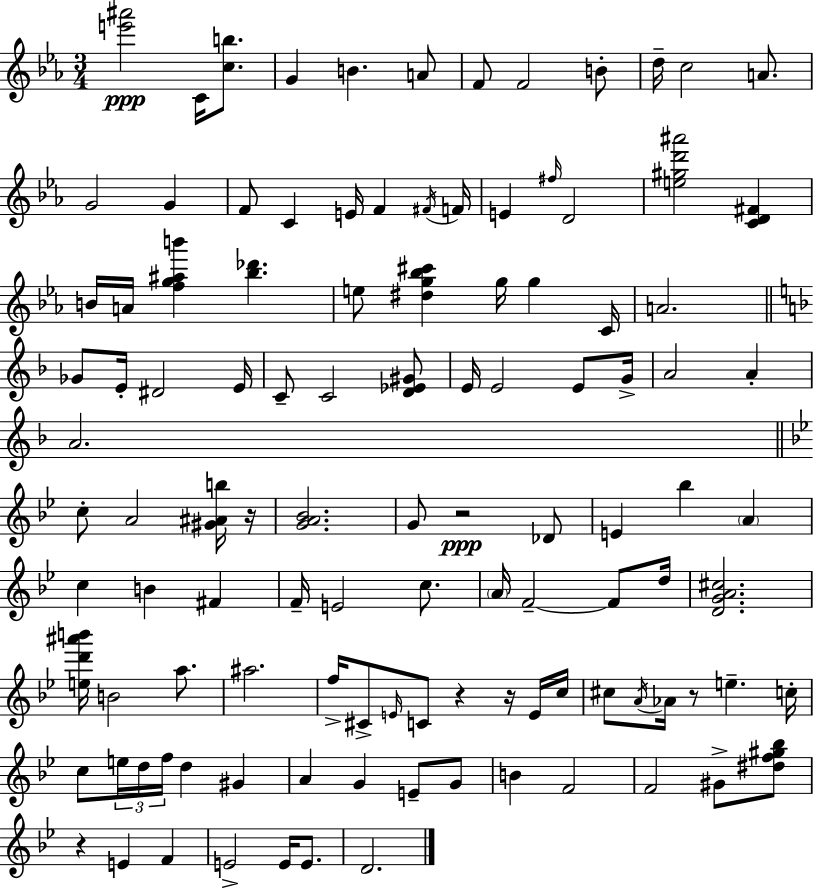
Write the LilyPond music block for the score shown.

{
  \clef treble
  \numericTimeSignature
  \time 3/4
  \key c \minor
  <e''' ais'''>2\ppp c'16 <c'' b''>8. | g'4 b'4. a'8 | f'8 f'2 b'8-. | d''16-- c''2 a'8. | \break g'2 g'4 | f'8 c'4 e'16 f'4 \acciaccatura { fis'16 } f'16 | e'4 \grace { fis''16 } d'2 | <e'' gis'' d''' ais'''>2 <c' d' fis'>4 | \break b'16 a'16 <f'' g'' ais'' b'''>4 <bes'' des'''>4. | e''8 <dis'' g'' bes'' cis'''>4 g''16 g''4 c'16 | a'2. | \bar "||" \break \key f \major ges'8 e'16-. dis'2 e'16 | c'8-- c'2 <d' ees' gis'>8 | e'16 e'2 e'8 g'16-> | a'2 a'4-. | \break a'2. | \bar "||" \break \key g \minor c''8-. a'2 <gis' ais' b''>16 r16 | <g' a' bes'>2. | g'8 r2\ppp des'8 | e'4 bes''4 \parenthesize a'4 | \break c''4 b'4 fis'4 | f'16-- e'2 c''8. | \parenthesize a'16 f'2--~ f'8 d''16 | <d' g' a' cis''>2. | \break <e'' d''' ais''' b'''>16 b'2 a''8. | ais''2. | f''16-> cis'8-> \grace { e'16 } c'8 r4 r16 e'16 c''16 | cis''8 \acciaccatura { a'16 } aes'16 r8 e''4.-- c''16-. | \break c''8 \tuplet 3/2 { e''16 d''16 f''16 } d''4 gis'4 | a'4 g'4 e'8-- g'8 | b'4 f'2 | f'2 gis'8-> <dis'' f'' gis'' bes''>8 | \break r4 e'4 f'4 | e'2-> e'16 e'8. | d'2. | \bar "|."
}